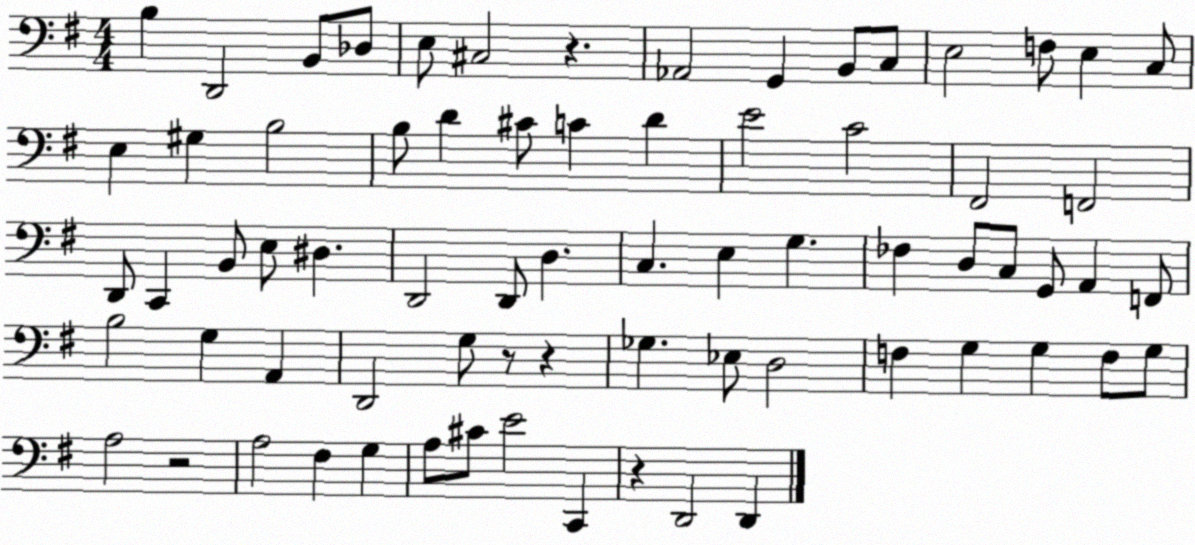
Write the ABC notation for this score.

X:1
T:
M:4/4
L:1/8
K:G clef=bass
B,2 D,,4 B,, _D, | E, ^C,4 z3 | _A,,4 G,,2 B,, C, | E,4 =F, E,2 C, |
E,2 ^G,2 B,4 | B, D2 ^C =C2 D2 | E4 C4 | F,,4 =F,,4 |
D,, C,,2 B,, E, ^D,3 | D,,4 D,, D,3 | C,3 E,2 G,3 | _F,2 D, C, G,, A,,2 =F,, |
B,4 G,2 A,,2 | D,,4 G, z z2 | _G,3 _E, D,4 | =F,2 G,2 G,2 =F, G, |
A,4 z4 | A,4 F,2 G,2 | A, ^C E4 =C,,2 | z2 D,,4 D,,2 |]